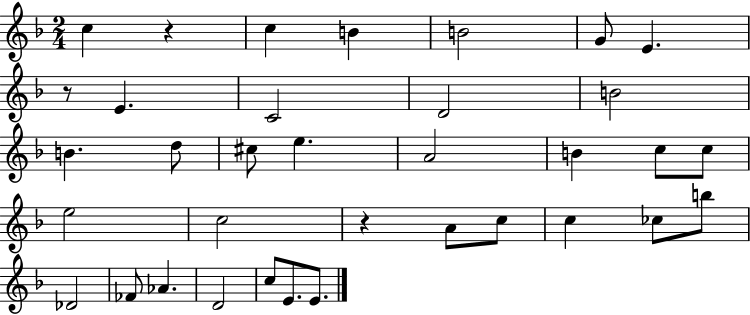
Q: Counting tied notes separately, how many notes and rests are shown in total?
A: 35